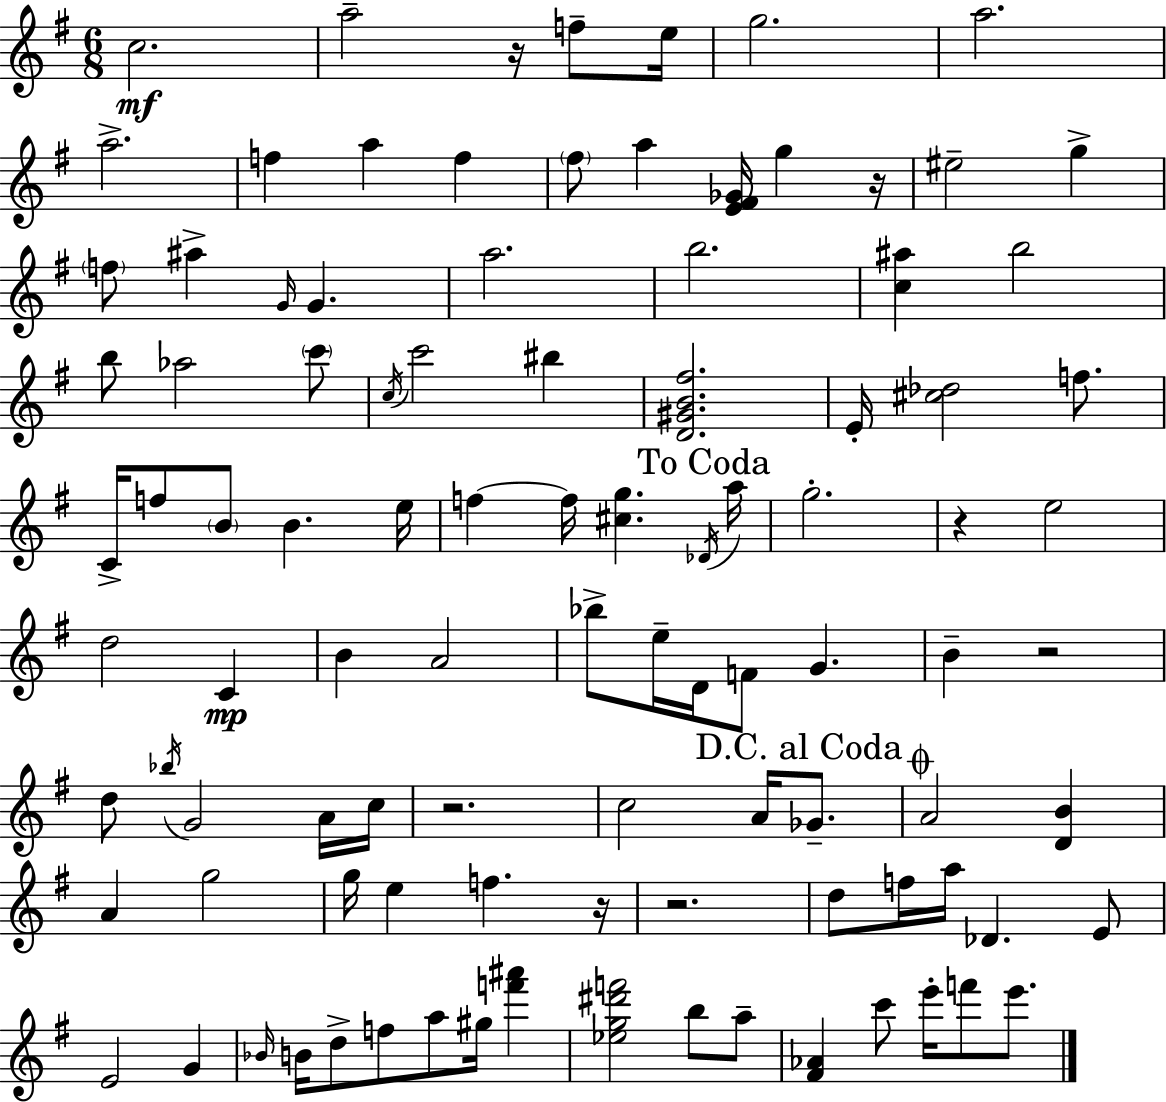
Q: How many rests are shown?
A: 7